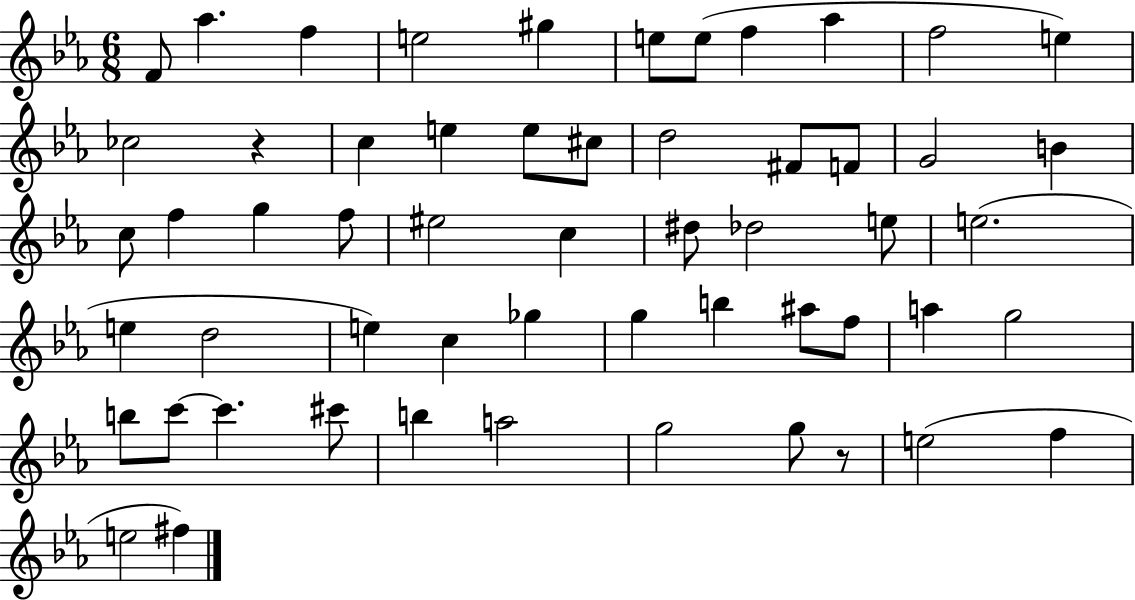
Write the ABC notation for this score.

X:1
T:
M:6/8
L:1/8
K:Eb
F a3 f2 | =e4 ^g2 | =e (=e f2 a2 | f4 =e2) |
_c4 z2 | c2 =e2 =e ^c | d4 ^F =F | G4 =B2 |
c f2 g2 f | ^e4 c2 | ^d _d4 =e | (=e6 |
=e2 d4 | =e2) c2 _g2 | g2 =b2 ^a f | =a2 g4 |
=b c'- c'3 ^c' | =b2 =a4 | g4 g z | (=e4 f2 |
=e4 ^f2) |]